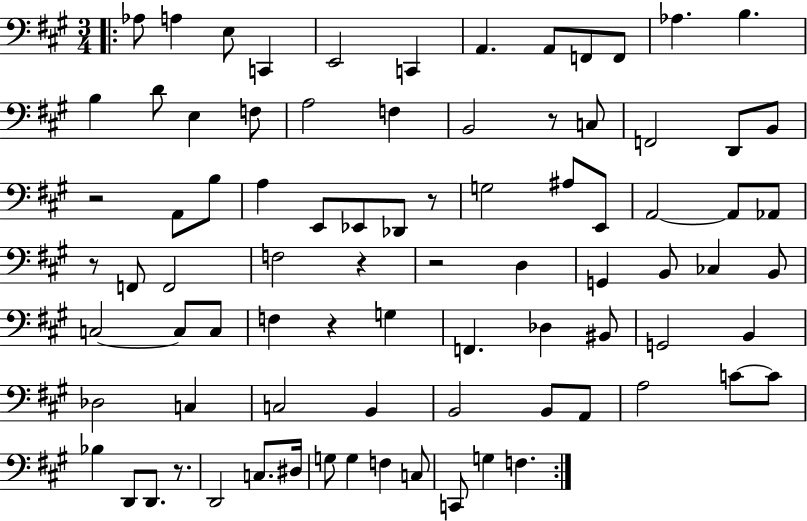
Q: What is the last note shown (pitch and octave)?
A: F3